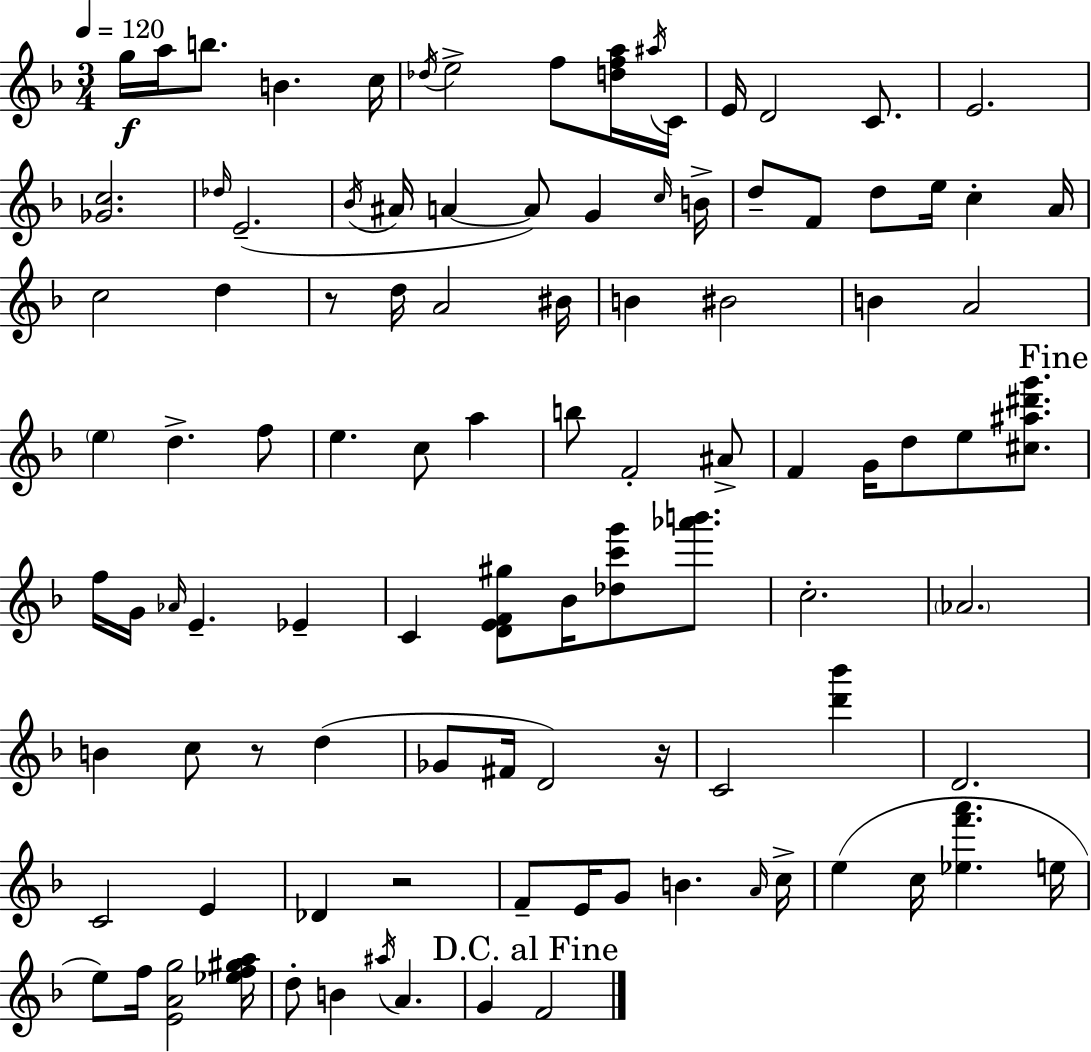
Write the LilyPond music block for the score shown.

{
  \clef treble
  \numericTimeSignature
  \time 3/4
  \key d \minor
  \tempo 4 = 120
  g''16\f a''16 b''8. b'4. c''16 | \acciaccatura { des''16 } e''2-> f''8 <d'' f'' a''>16 \acciaccatura { ais''16 } c'16 | e'16 d'2 c'8. | e'2. | \break <ges' c''>2. | \grace { des''16 } e'2.--( | \acciaccatura { bes'16 } ais'16 a'4~ a'8) g'4 \grace { c''16 } b'16-> | d''8-- f'8 d''8 e''16 c''4-. a'16 | \break c''2 d''4 | r8 d''16 a'2 bis'16 | b'4 bis'2 | b'4 a'2 | \break \parenthesize e''4 d''4.-> f''8 | e''4. c''8 a''4 | b''8 f'2-. ais'8-> | f'4 g'16 d''8 e''8 <cis'' ais'' dis''' g'''>8. | \break \once \override Score.RehearsalMark.break-visibility = #begin-of-line-invisible \once \override Score.RehearsalMark.self-alignment-X = #RIGHT \mark "Fine" f''16 g'16 \grace { aes'16 } e'4.-- ees'4-- | c'4 <d' e' f' gis''>8 bes'16 <des'' c''' g'''>8 <aes''' b'''>8. | c''2.-. | \parenthesize aes'2. | \break b'4 c''8 r8 d''4( | ges'8 fis'16 d'2) r16 | c'2 <d''' bes'''>4 | d'2. | \break c'2 e'4 | des'4 r2 | f'8-- e'16 g'8 b'4. \grace { a'16 } c''16-> | e''4( c''16 <ees'' f''' a'''>4. e''16 | \break e''8) f''16 <e' a' g''>2 <ees'' f'' gis'' a''>16 | d''8-. b'4 \acciaccatura { ais''16 } a'4. | g'4 f'2 | \once \override Score.RehearsalMark.break-visibility = #begin-of-line-invisible \once \override Score.RehearsalMark.self-alignment-X = #RIGHT \mark "D.C. al Fine" \bar "|."
}